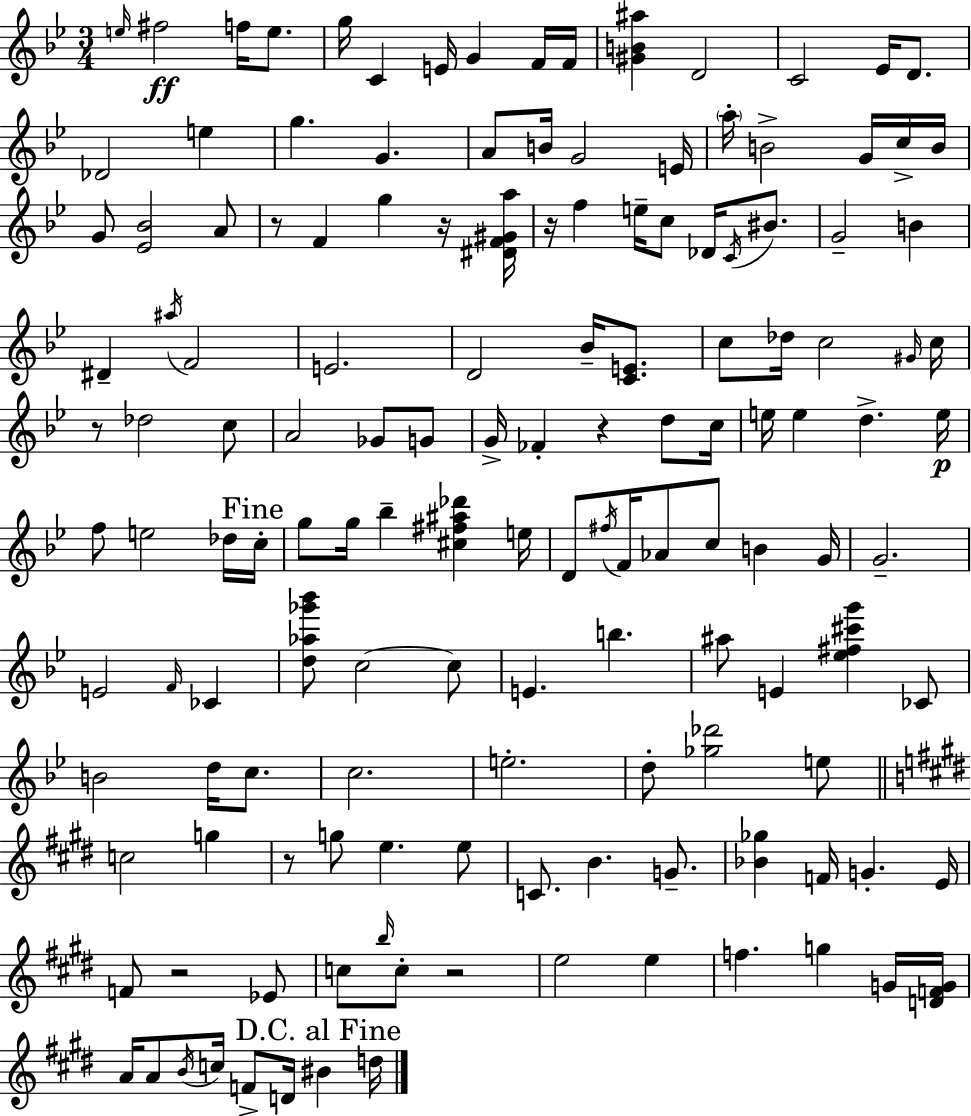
{E5/s} F#5/h F5/s E5/e. G5/s C4/q E4/s G4/q F4/s F4/s [G#4,B4,A#5]/q D4/h C4/h Eb4/s D4/e. Db4/h E5/q G5/q. G4/q. A4/e B4/s G4/h E4/s A5/s B4/h G4/s C5/s B4/s G4/e [Eb4,Bb4]/h A4/e R/e F4/q G5/q R/s [D#4,F4,G#4,A5]/s R/s F5/q E5/s C5/e Db4/s {C4/s} B#4/e. G4/h B4/q D#4/q {A#5/s} F4/h E4/h. D4/h Bb4/s [C4,E4]/e. C5/e Db5/s C5/h {G#4/s} C5/s R/e Db5/h C5/e A4/h Gb4/e G4/e G4/s Fb4/q R/q D5/e C5/s E5/s E5/q D5/q. E5/s F5/e E5/h Db5/s C5/s G5/e G5/s Bb5/q [C#5,F#5,A#5,Db6]/q E5/s D4/e {F#5/s} F4/s Ab4/e C5/e B4/q G4/s G4/h. E4/h {F4/s} Cb4/q [D5,Ab5,Gb6,Bb6]/e C5/h C5/e E4/q. B5/q. A#5/e E4/q [Eb5,F#5,C#6,G6]/q Cb4/e B4/h D5/s C5/e. C5/h. E5/h. D5/e [Gb5,Db6]/h E5/e C5/h G5/q R/e G5/e E5/q. E5/e C4/e. B4/q. G4/e. [Bb4,Gb5]/q F4/s G4/q. E4/s F4/e R/h Eb4/e C5/e {B5/s} C5/e R/h E5/h E5/q F5/q. G5/q G4/s [D4,F4,G4]/s A4/s A4/e {B4/s} C5/s F4/e D4/s B#4/q D5/s